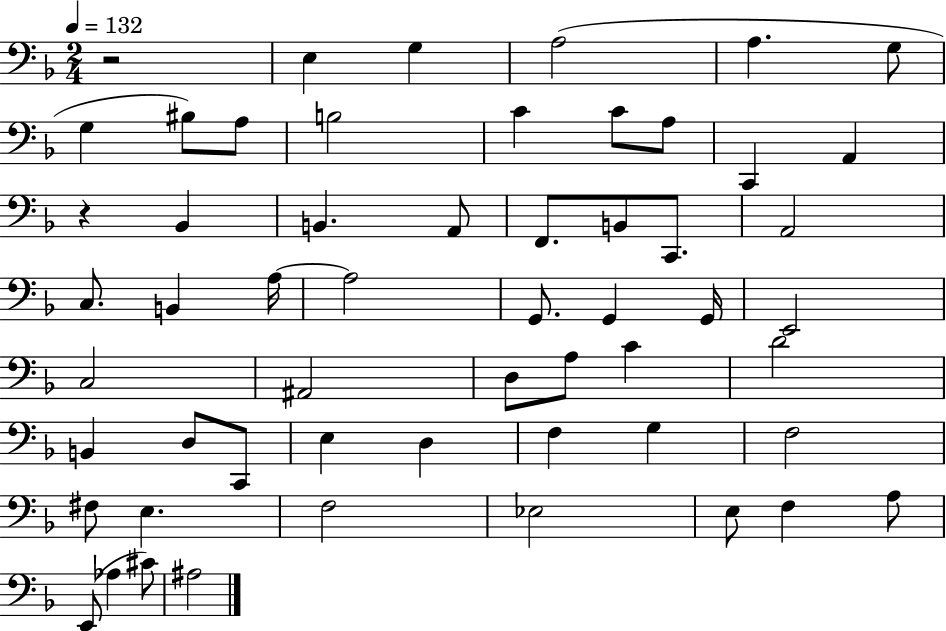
X:1
T:
M:2/4
L:1/8
Q:1/4=132
K:F clef=bass
z4 | E,2 G,2 | (A,4 | A,3 G, |
G,2 ^B,) A, | =B,4 | C2 C A, | C,,2 A,,2 |
z2 B,,2 | =B,,3 A,, | F,,3/2 =B,, C,,3/2 | A,,4 |
C,3/2 =B,,2 A,/2- | A,4 | G,,3/2 G,,2 G,,/2 | E,,4 |
C,4 | ^A,,4 | D, A, C2 | D4 |
=B,,2 D, C,, | E,2 D,2 | F,2 G,2 | F,4 |
^F, E,3 | F,4 | _E,4 | E, F,2 A, |
(E,, _A,2 ^C) | ^A,4 |]